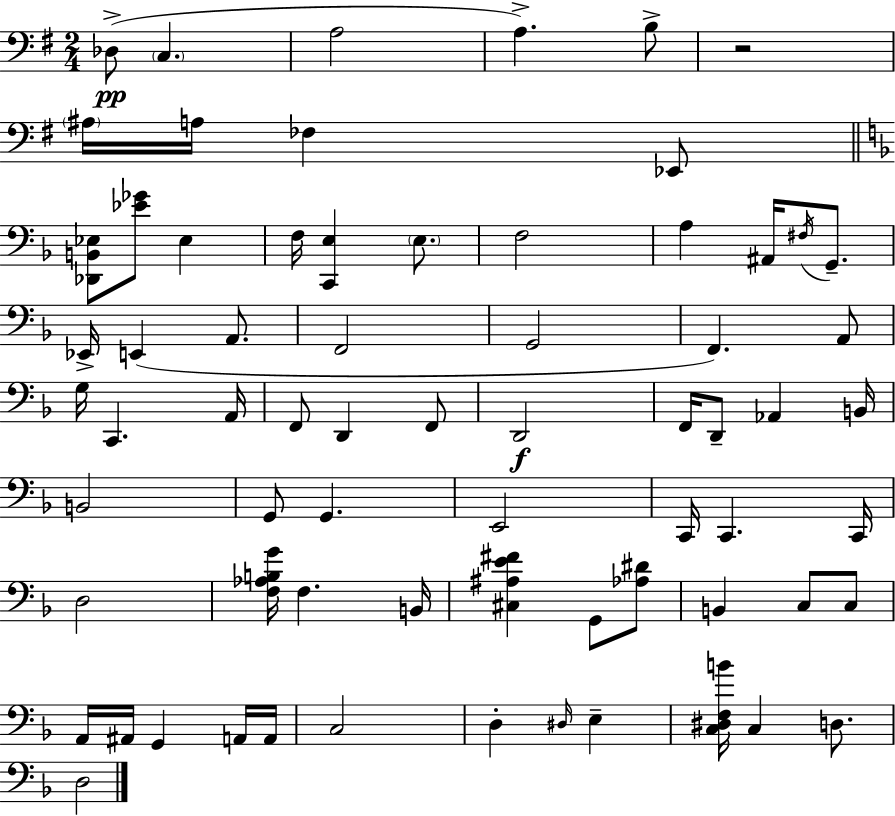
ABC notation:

X:1
T:
M:2/4
L:1/8
K:G clef=bass
(!pp!!accent!_D, C,3 | A,4 | !accent!A,3) !accent!B, | z4 |
^A,/2 =A,/2 _F,2 _E,, ||
K:F clef=bass
[_D,,=B,,_E,] [_E_G] _E,2 | F,/2 [C,,E,]2 E,3/2 | F,4 | A,2 ^A,,/2 {/^F,/2} !tenuto!G,,3/2 |
!accent!_E,,/2 (=E,,2 A,,3/2 | F,,4 | G,,4 | F,,3) A,, |
G,/2 C,,3 A,,/2 | F,, D,,2 F,, | !f!D,,4 | F,,/2 !tenuto!D,, _A,,2 =B,,/2 |
=B,,4 | G,, G,,3 | E,,4 | C,,/2 C,,3 C,,/2 |
D,4 | [F,_A,=B,G]/2 F,3 =B,,/2 | [^C,^A,E^F]2 G,, [_A,^D] | =B,,2 C, C, |
A,,/2 ^A,,/2 G,,2 =A,,/2 =A,,/2 | C,4 | .D,2 {^D,/2} !tenuto!E,2 | [C,^D,F,=B]/2 C,2 =D,3/2 |
D,4 |]